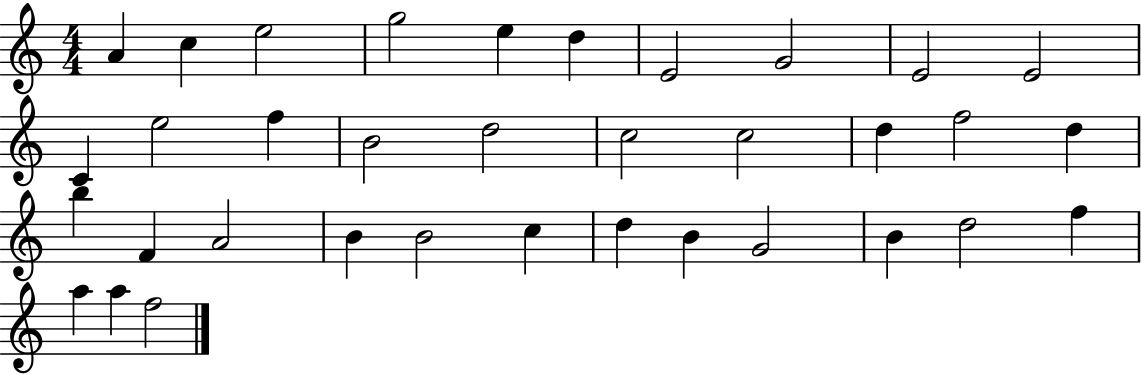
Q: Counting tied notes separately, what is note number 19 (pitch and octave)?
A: F5